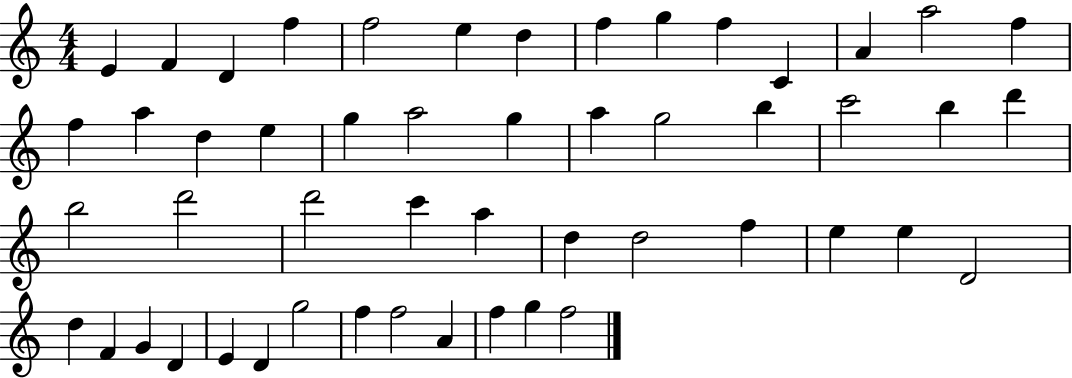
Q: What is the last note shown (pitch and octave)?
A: F5